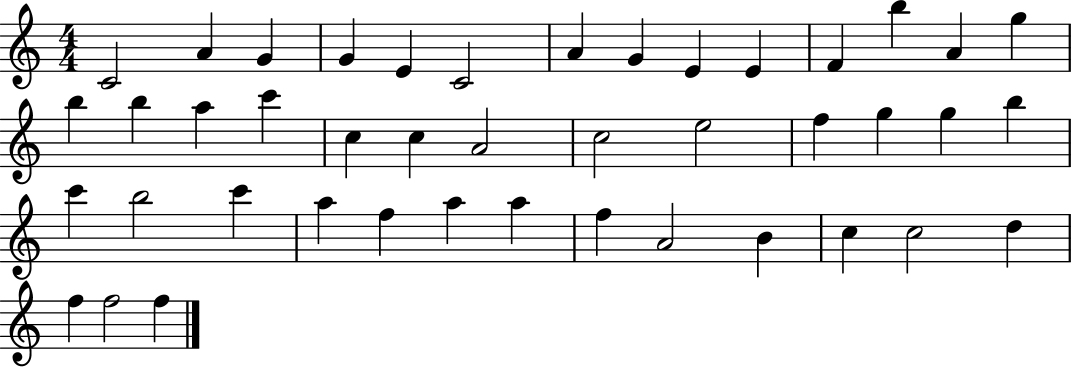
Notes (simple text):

C4/h A4/q G4/q G4/q E4/q C4/h A4/q G4/q E4/q E4/q F4/q B5/q A4/q G5/q B5/q B5/q A5/q C6/q C5/q C5/q A4/h C5/h E5/h F5/q G5/q G5/q B5/q C6/q B5/h C6/q A5/q F5/q A5/q A5/q F5/q A4/h B4/q C5/q C5/h D5/q F5/q F5/h F5/q